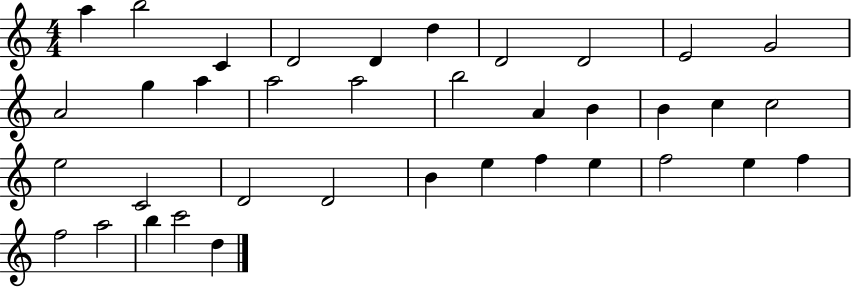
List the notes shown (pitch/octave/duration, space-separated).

A5/q B5/h C4/q D4/h D4/q D5/q D4/h D4/h E4/h G4/h A4/h G5/q A5/q A5/h A5/h B5/h A4/q B4/q B4/q C5/q C5/h E5/h C4/h D4/h D4/h B4/q E5/q F5/q E5/q F5/h E5/q F5/q F5/h A5/h B5/q C6/h D5/q